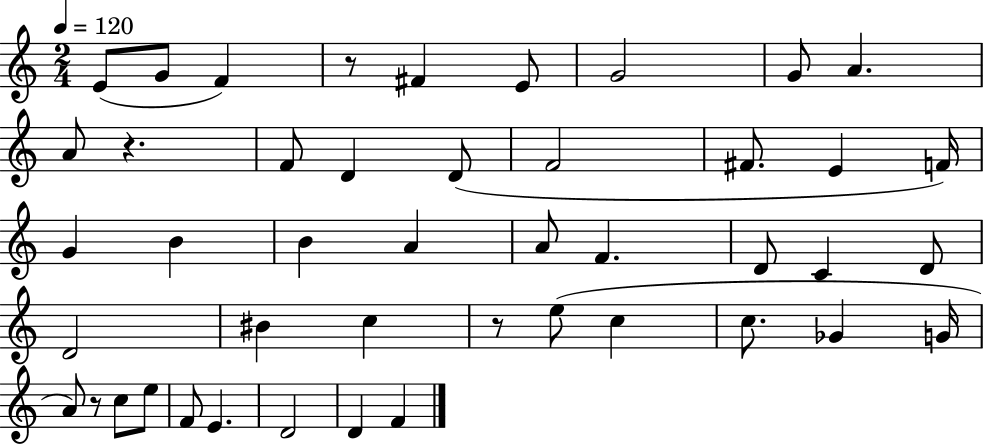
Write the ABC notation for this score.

X:1
T:
M:2/4
L:1/8
Q:1/4=120
K:C
(E G F2) | z ^F2 E | G4 | G A3 |
A z3 | F D2 (D | F4 | ^F3/2 E2 =F/2) |
G2 B2 | B2 A2 | A F3 | D C2 D |
D4 | ^B2 c2 | z (e c2 | c3/2 _G2 =G/2 |
A) z c e | F E3 | D4 | D2 F2 |]